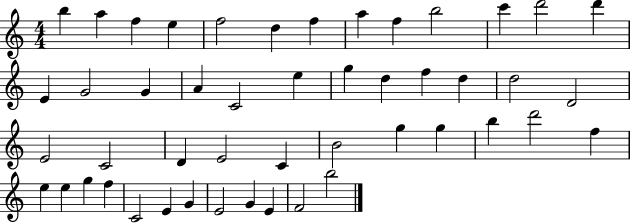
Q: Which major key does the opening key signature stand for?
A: C major